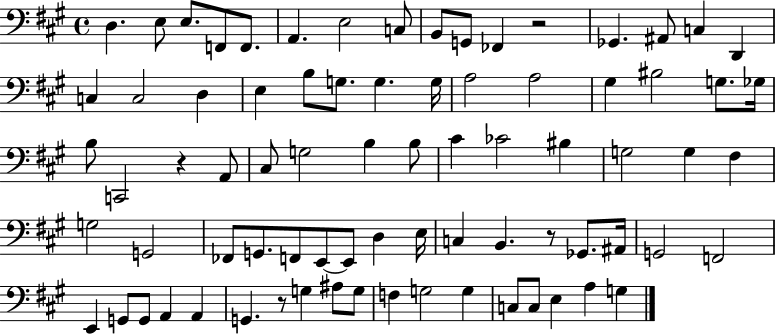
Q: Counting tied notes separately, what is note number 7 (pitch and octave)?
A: E3